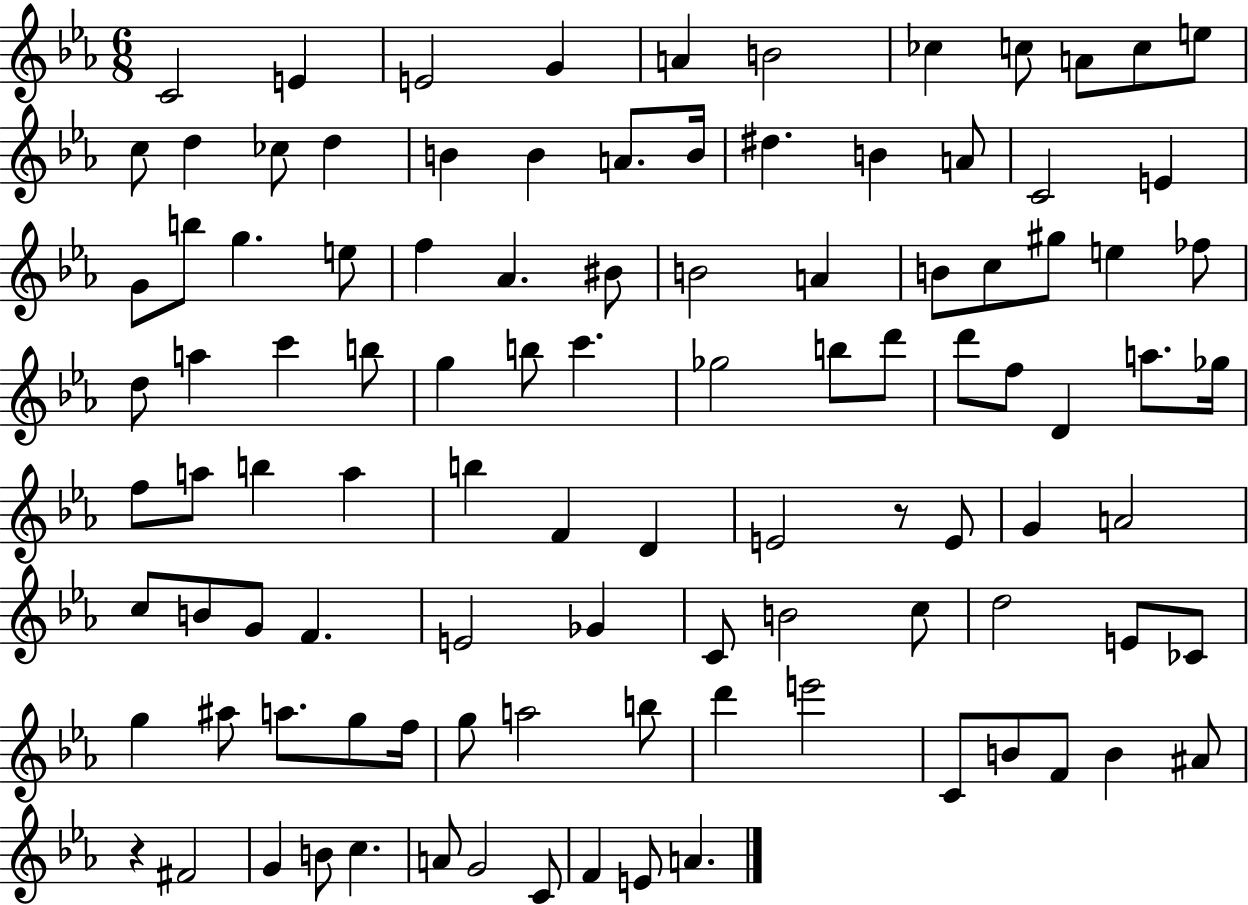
C4/h E4/q E4/h G4/q A4/q B4/h Cb5/q C5/e A4/e C5/e E5/e C5/e D5/q Cb5/e D5/q B4/q B4/q A4/e. B4/s D#5/q. B4/q A4/e C4/h E4/q G4/e B5/e G5/q. E5/e F5/q Ab4/q. B#4/e B4/h A4/q B4/e C5/e G#5/e E5/q Fb5/e D5/e A5/q C6/q B5/e G5/q B5/e C6/q. Gb5/h B5/e D6/e D6/e F5/e D4/q A5/e. Gb5/s F5/e A5/e B5/q A5/q B5/q F4/q D4/q E4/h R/e E4/e G4/q A4/h C5/e B4/e G4/e F4/q. E4/h Gb4/q C4/e B4/h C5/e D5/h E4/e Cb4/e G5/q A#5/e A5/e. G5/e F5/s G5/e A5/h B5/e D6/q E6/h C4/e B4/e F4/e B4/q A#4/e R/q F#4/h G4/q B4/e C5/q. A4/e G4/h C4/e F4/q E4/e A4/q.